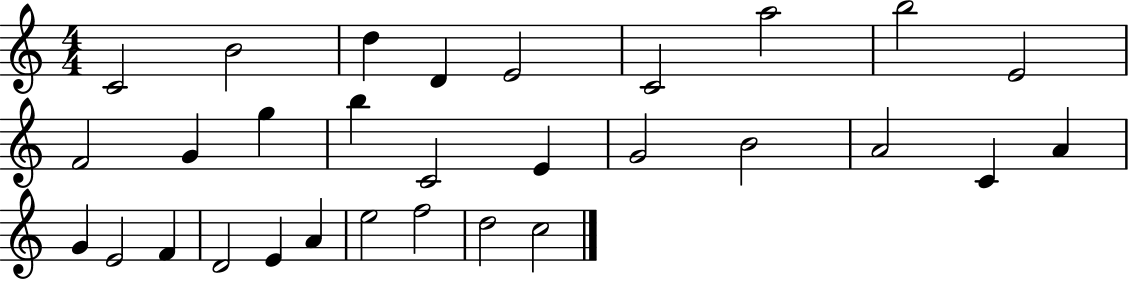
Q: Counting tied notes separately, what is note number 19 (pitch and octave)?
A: C4